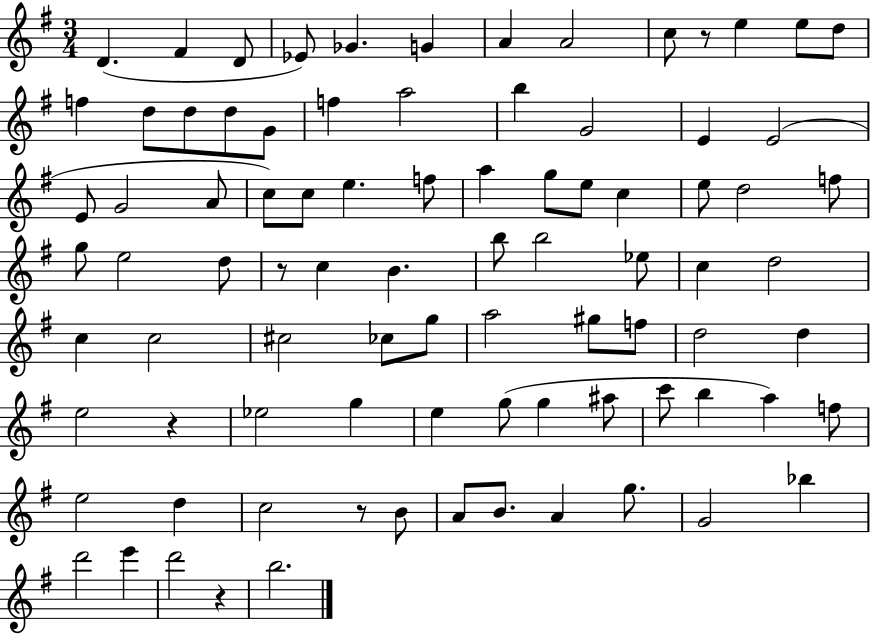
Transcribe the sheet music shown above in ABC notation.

X:1
T:
M:3/4
L:1/8
K:G
(D3 F2 D | _E) _G3 =G2 | A2 A4 | c z e2 e d |
=f2 d d d G | =f2 a4 | b2 G4 | E2 (E4 |
E G4 A | c) c e3 =f | a2 g e c2 | e d4 =f |
g e4 d | z c2 B3 | b b4 _e | c2 d4 |
c2 c4 | ^c4 _c g | a4 ^g =f | d4 d2 |
e4 z2 | _e4 g2 | e2 (g g2 ^a | c' b2 a2) =f |
e4 d2 | c4 z B | A B3/2 A2 g3/2 | G4 _b2 |
d'4 e'2 | d'4 z2 | b6 |]